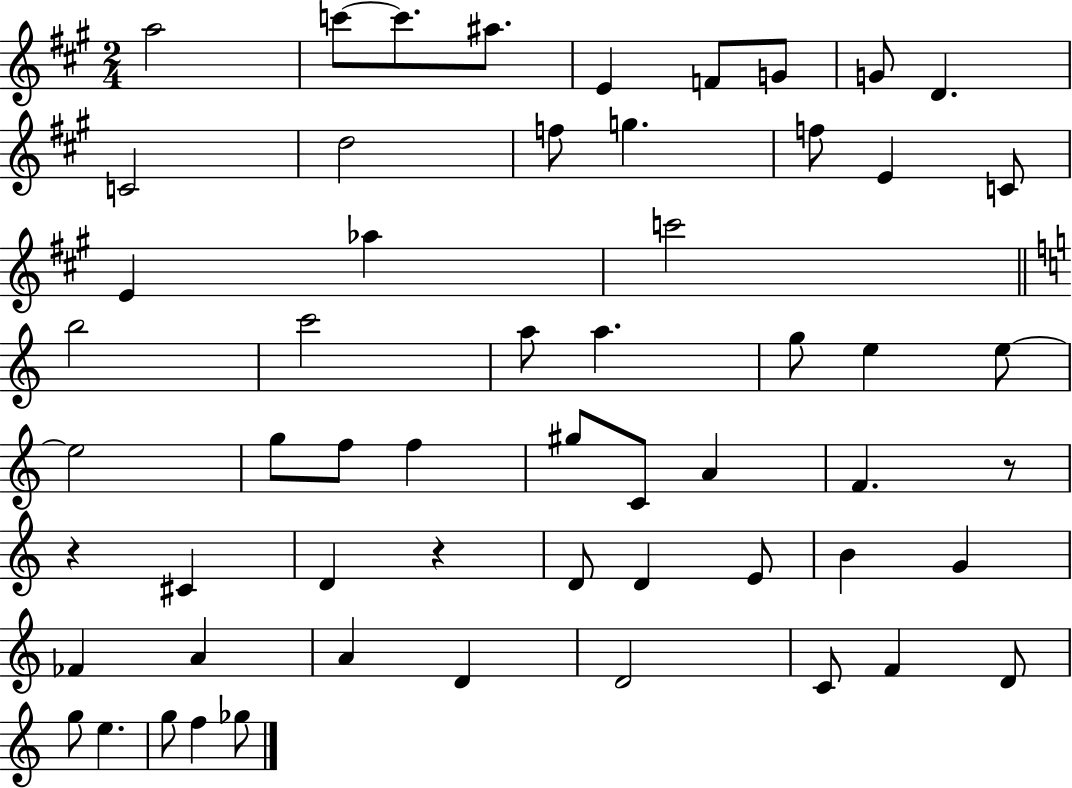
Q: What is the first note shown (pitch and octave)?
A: A5